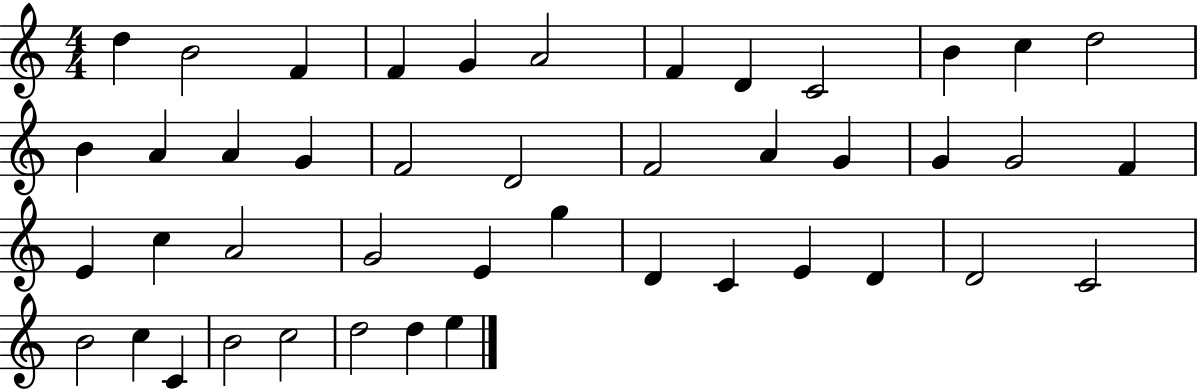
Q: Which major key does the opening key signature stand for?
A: C major